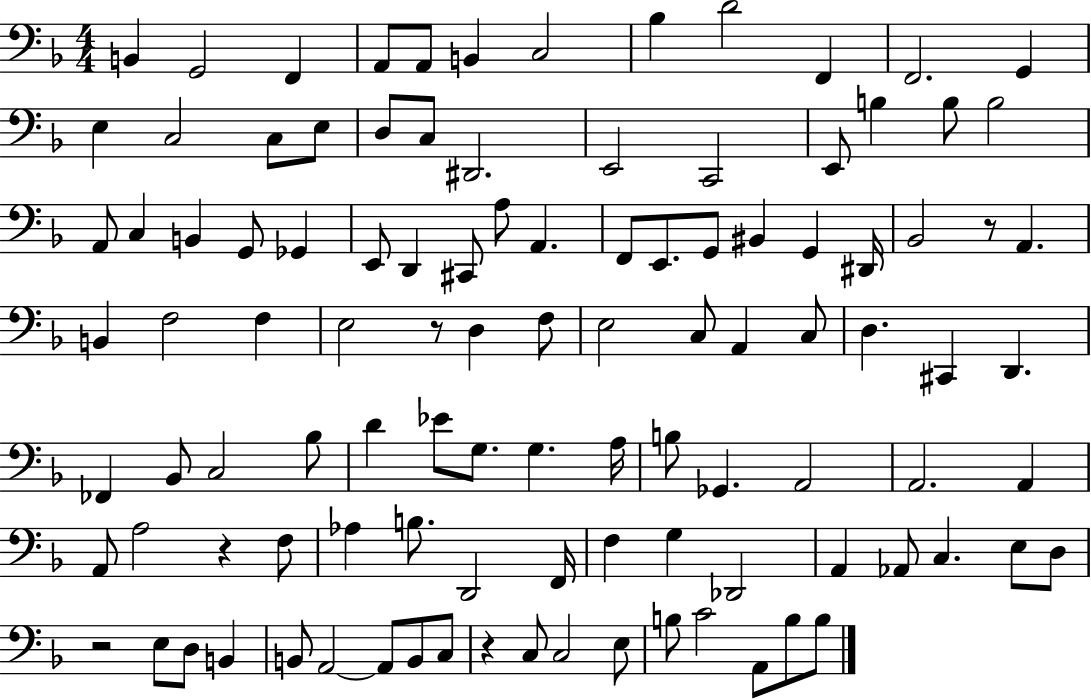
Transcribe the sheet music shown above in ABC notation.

X:1
T:
M:4/4
L:1/8
K:F clef=bass
=B,,2 G,,4 F,,2 | A,, A,, =B,,2 C,4 | B,2 D4 F,,2 | F,,6 G,,2 |
E,2 C,4 C, E, | D, C, ^D,,6 | E,,4 C,,4 | E,, =B,2 =B, =B,4 |
A,, C,2 =B,,2 G,, _G,,2 | E,, D,,2 ^C,, A, A,,3 | F,, E,,3/2 G,, ^B,,2 G,,2 ^D,,/2 | B,,4 z A,,3 |
=B,,2 F,4 F,2 | E,4 z D,2 F, | E,4 C, A,,2 C, | D,3 ^C,,2 D,,3 |
_F,,2 B,, C,4 B, | D2 _E G,3/2 G,3 A,/2 | =B, _G,,3 A,,4 | A,,6 A,,2 |
A,, A,4 z2 F, | _A,2 =B,3/2 D,,4 F,,/2 | F,2 G,2 _D,,4 | A,,2 _A,, C,3 E, D, |
z4 E, D, =B,,2 | =B,, A,,4- A,, =B,, C, | z2 C, C,4 E, | =B, C4 A,, =B, =B, |]